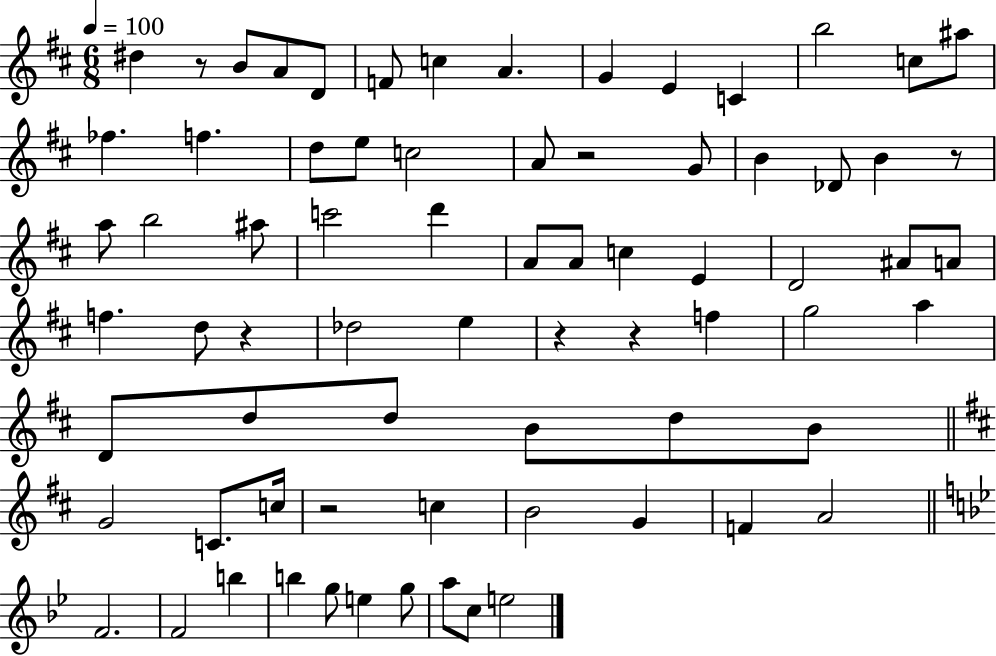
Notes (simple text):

D#5/q R/e B4/e A4/e D4/e F4/e C5/q A4/q. G4/q E4/q C4/q B5/h C5/e A#5/e Fb5/q. F5/q. D5/e E5/e C5/h A4/e R/h G4/e B4/q Db4/e B4/q R/e A5/e B5/h A#5/e C6/h D6/q A4/e A4/e C5/q E4/q D4/h A#4/e A4/e F5/q. D5/e R/q Db5/h E5/q R/q R/q F5/q G5/h A5/q D4/e D5/e D5/e B4/e D5/e B4/e G4/h C4/e. C5/s R/h C5/q B4/h G4/q F4/q A4/h F4/h. F4/h B5/q B5/q G5/e E5/q G5/e A5/e C5/e E5/h